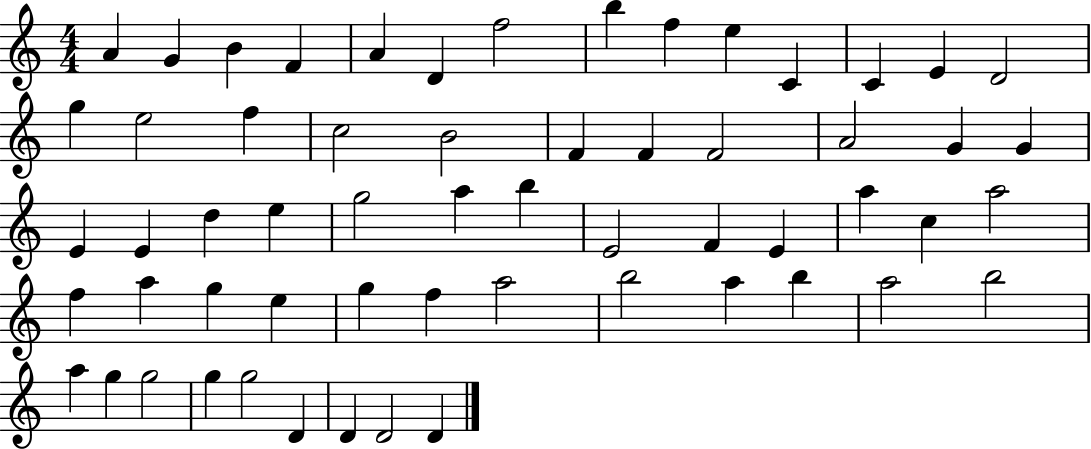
A4/q G4/q B4/q F4/q A4/q D4/q F5/h B5/q F5/q E5/q C4/q C4/q E4/q D4/h G5/q E5/h F5/q C5/h B4/h F4/q F4/q F4/h A4/h G4/q G4/q E4/q E4/q D5/q E5/q G5/h A5/q B5/q E4/h F4/q E4/q A5/q C5/q A5/h F5/q A5/q G5/q E5/q G5/q F5/q A5/h B5/h A5/q B5/q A5/h B5/h A5/q G5/q G5/h G5/q G5/h D4/q D4/q D4/h D4/q